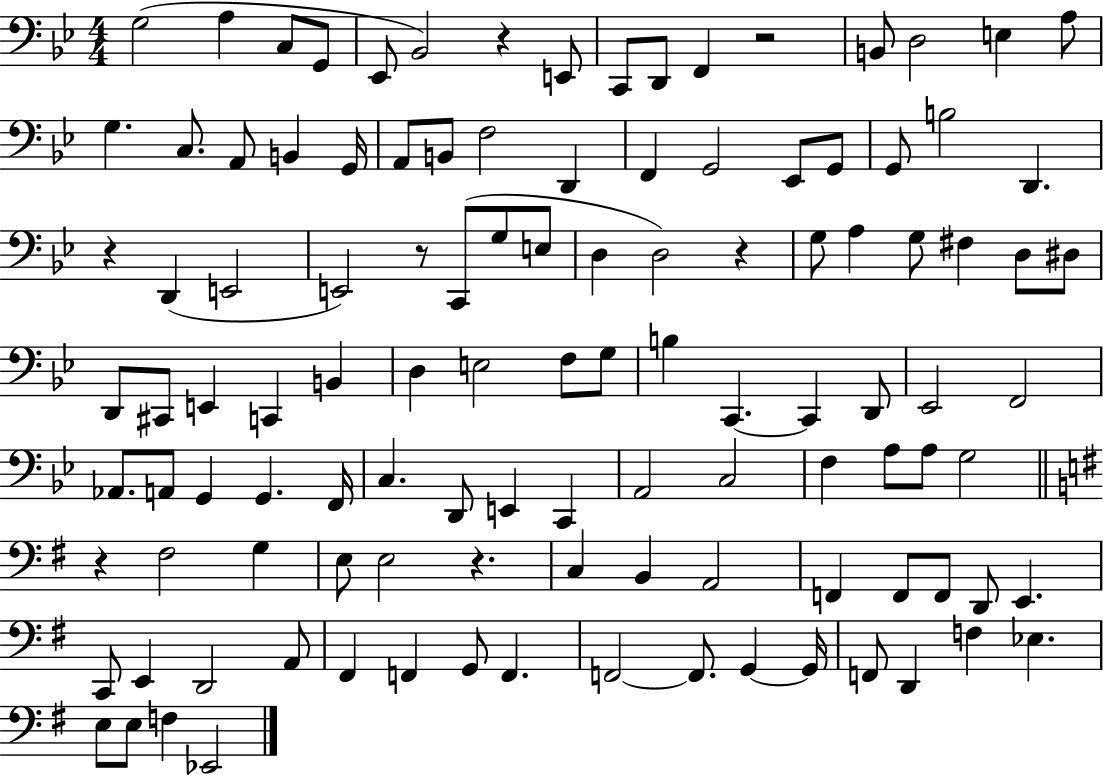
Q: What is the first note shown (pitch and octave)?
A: G3